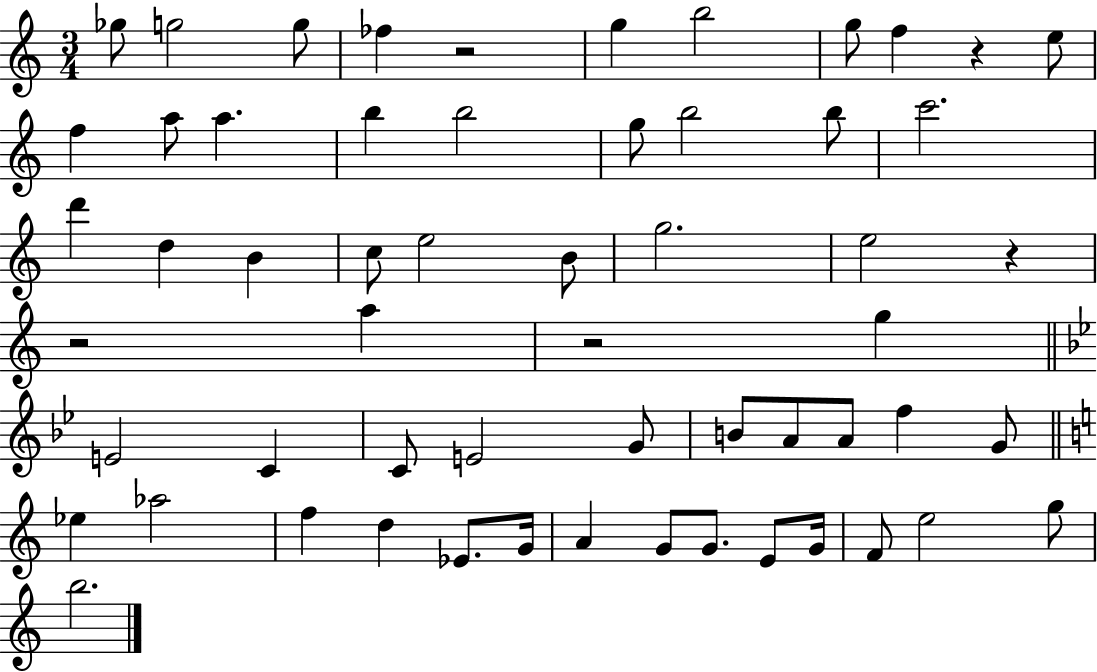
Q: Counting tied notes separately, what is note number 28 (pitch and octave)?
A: G5